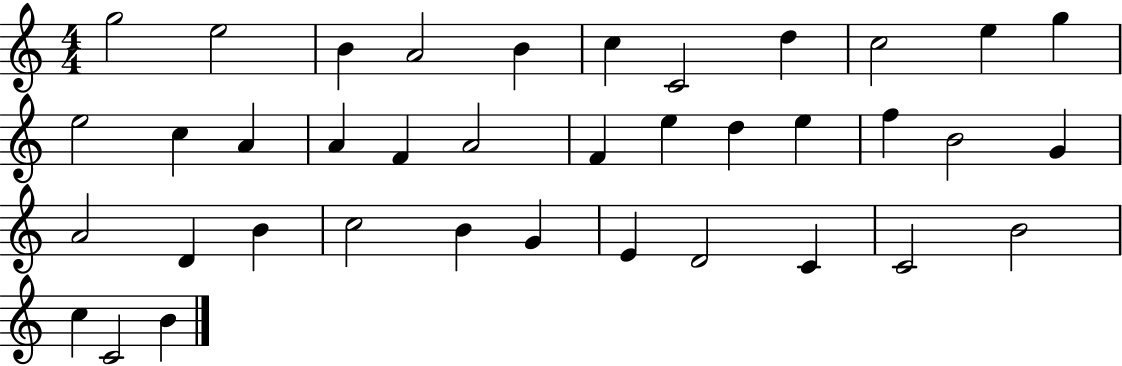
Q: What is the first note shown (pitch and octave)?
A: G5